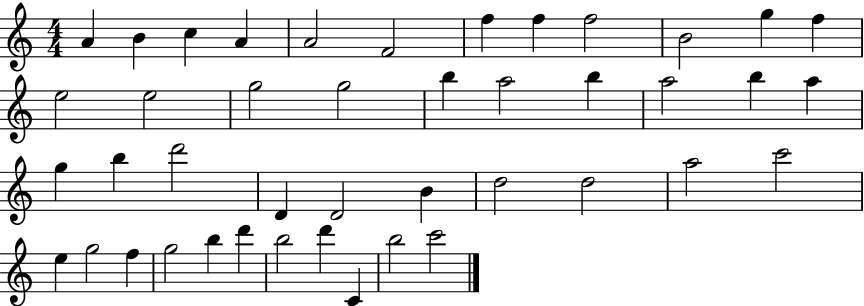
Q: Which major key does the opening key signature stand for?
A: C major